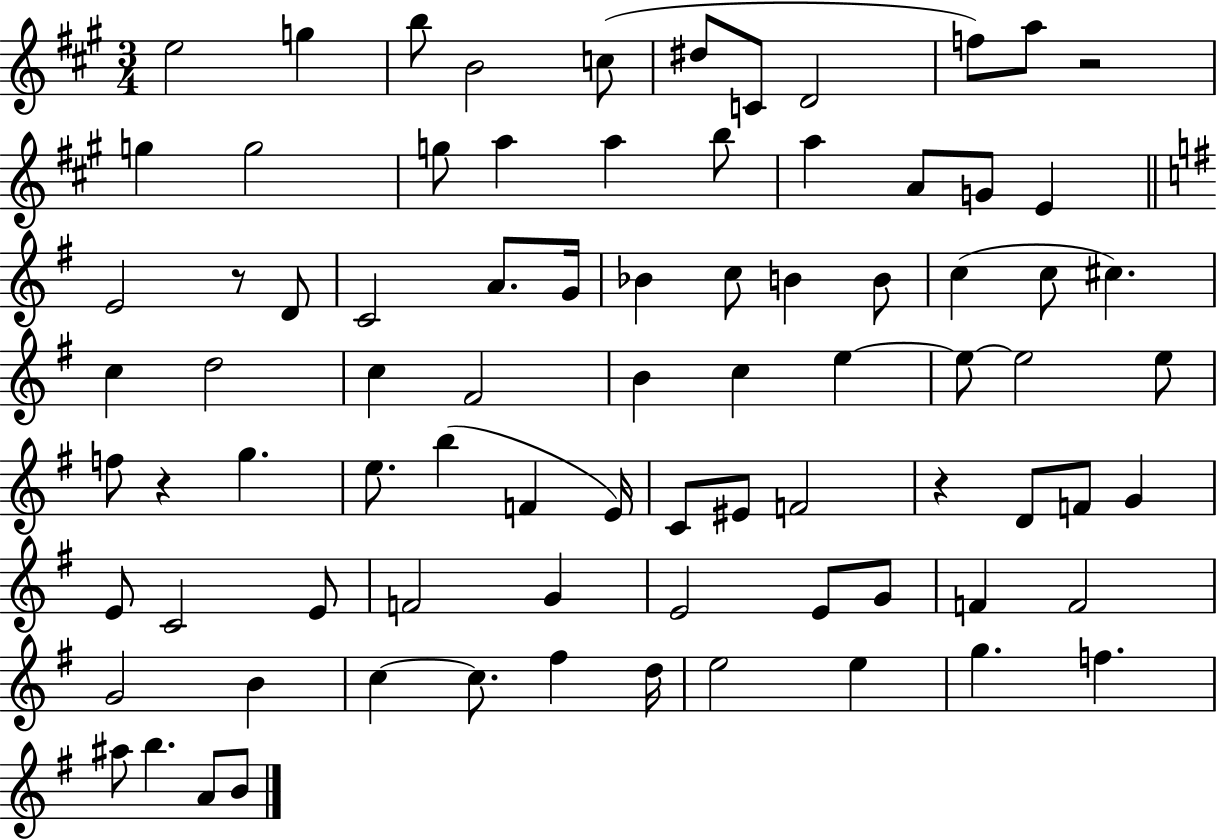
X:1
T:
M:3/4
L:1/8
K:A
e4 =g2 | b B4 (=c | ^d =C =D4 | =f) a z4 |
=g2 =g4 | =g a2 a2 b | a2 A =G E2 ||
K:Em
E4 z D | C4 A3/2 G/2 | _B2 c =B2 =B | (c2 c ^c3) |
c2 d4 | c2 F4 | B2 c2 e2- | e- e4 e |
=f z2 g3 | e3/2 (b2 =F2 E/2) | C ^E =F4 | z2 D =F G2 |
E C4 E | =F4 G2 | E4 E G | =F2 =F4 |
G4 B2 | c2- c3/2 f2 d/2 | e4 e2 | g3 =f3 |
^a b3 =A B |]